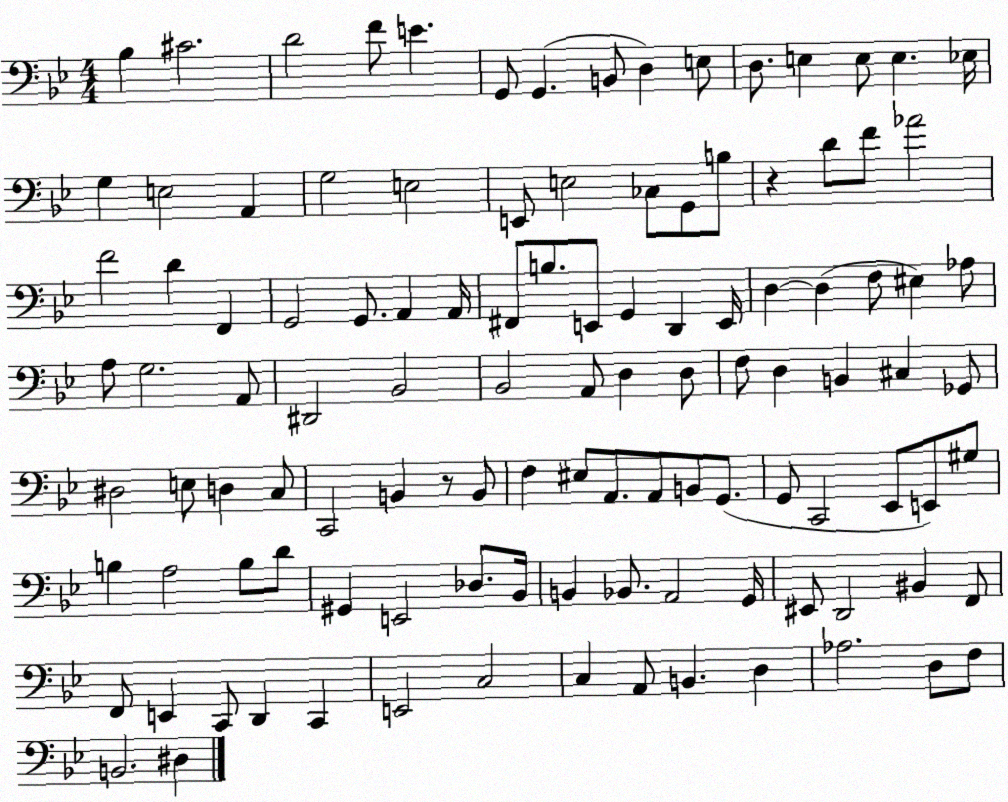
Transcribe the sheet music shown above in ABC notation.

X:1
T:
M:4/4
L:1/8
K:Bb clef=bass
B,2 ^C6 | D4 F =E3 | G,, (G,,3 =B,, D,2) =E, | D,3/2 =E,2 =E, =E,3 _E,/2 |
G,2 =E,4 A,,2 | G,4 =E,4 | =E,, =E,4 _C, G,, =B, | z2 D F _A4 |
F4 D2 F,,2 | G,,4 G,,3/2 A,,2 A,,/2 | ^F,, =B,3/2 =E,, G,,2 D,,2 =E,,/2 | D,2- (D,2 F, ^E,2) _A, |
A, G,6 A,, | ^D,,4 B,,4 | B,,4 A,, D,2 D, | F, D,2 =B,,2 ^C,2 _G,, |
^D,4 =E, =D,2 C, | C,,4 =B,,2 z =B,, | F,2 ^E, A,,3/2 A,, =B,, (G,,3/2 | G,, C,,4 E,, =E,,) ^G, |
=B,2 A,4 =B, D | ^G,,2 =E,,4 _D,3/2 B,,/2 | =B,,2 _B,,3/2 A,,4 G,,/2 | ^E,, D,,4 ^B,,2 F,, |
F,, =E,,2 C,, D,,2 C,,2 | =E,,4 C,4 | C,2 A,, =B,,3 D,2 | _A,6 D, F, |
=B,,6 ^D,2 |]